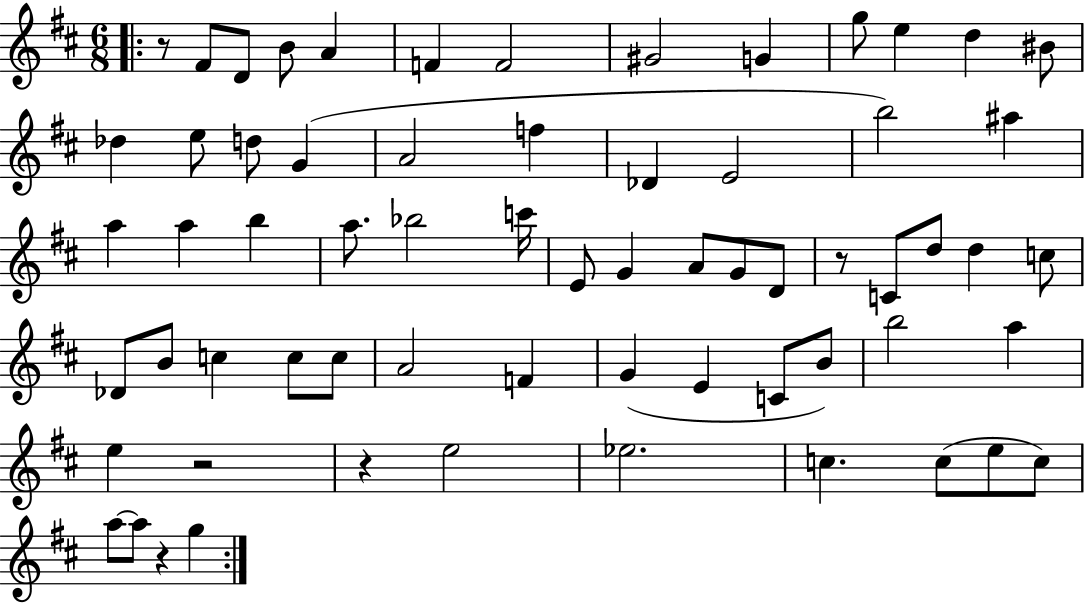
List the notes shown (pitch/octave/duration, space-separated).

R/e F#4/e D4/e B4/e A4/q F4/q F4/h G#4/h G4/q G5/e E5/q D5/q B#4/e Db5/q E5/e D5/e G4/q A4/h F5/q Db4/q E4/h B5/h A#5/q A5/q A5/q B5/q A5/e. Bb5/h C6/s E4/e G4/q A4/e G4/e D4/e R/e C4/e D5/e D5/q C5/e Db4/e B4/e C5/q C5/e C5/e A4/h F4/q G4/q E4/q C4/e B4/e B5/h A5/q E5/q R/h R/q E5/h Eb5/h. C5/q. C5/e E5/e C5/e A5/e A5/e R/q G5/q